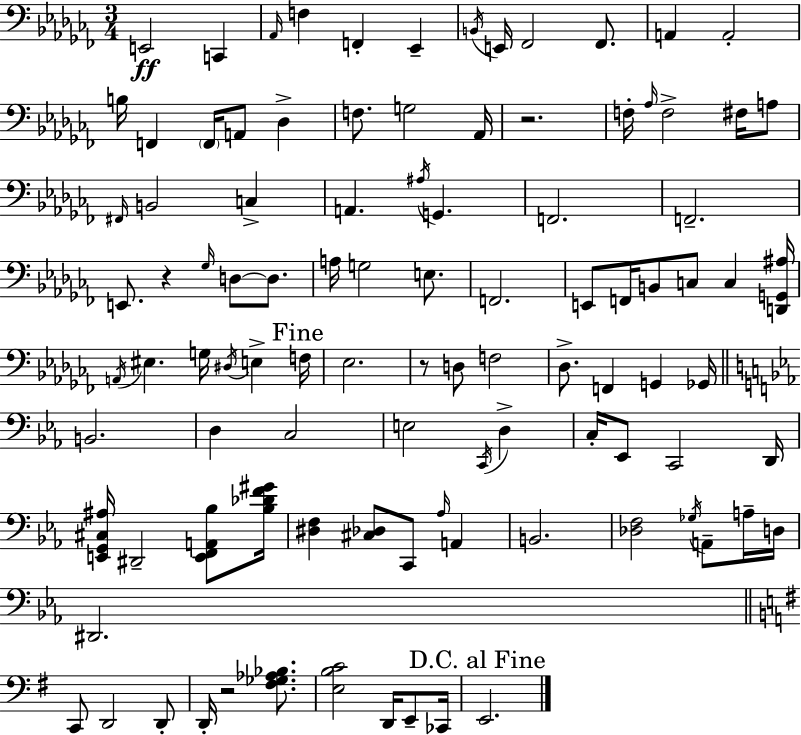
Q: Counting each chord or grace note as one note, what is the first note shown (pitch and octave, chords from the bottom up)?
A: E2